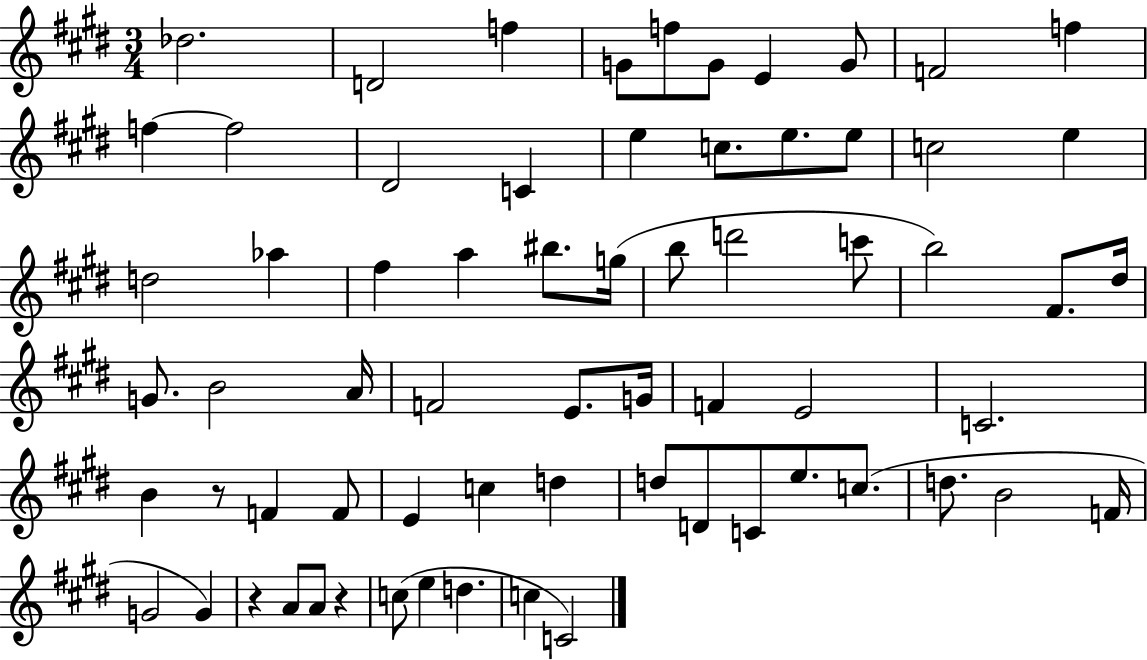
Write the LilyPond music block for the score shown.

{
  \clef treble
  \numericTimeSignature
  \time 3/4
  \key e \major
  des''2. | d'2 f''4 | g'8 f''8 g'8 e'4 g'8 | f'2 f''4 | \break f''4~ f''2 | dis'2 c'4 | e''4 c''8. e''8. e''8 | c''2 e''4 | \break d''2 aes''4 | fis''4 a''4 bis''8. g''16( | b''8 d'''2 c'''8 | b''2) fis'8. dis''16 | \break g'8. b'2 a'16 | f'2 e'8. g'16 | f'4 e'2 | c'2. | \break b'4 r8 f'4 f'8 | e'4 c''4 d''4 | d''8 d'8 c'8 e''8. c''8.( | d''8. b'2 f'16 | \break g'2 g'4) | r4 a'8 a'8 r4 | c''8( e''4 d''4. | c''4 c'2) | \break \bar "|."
}